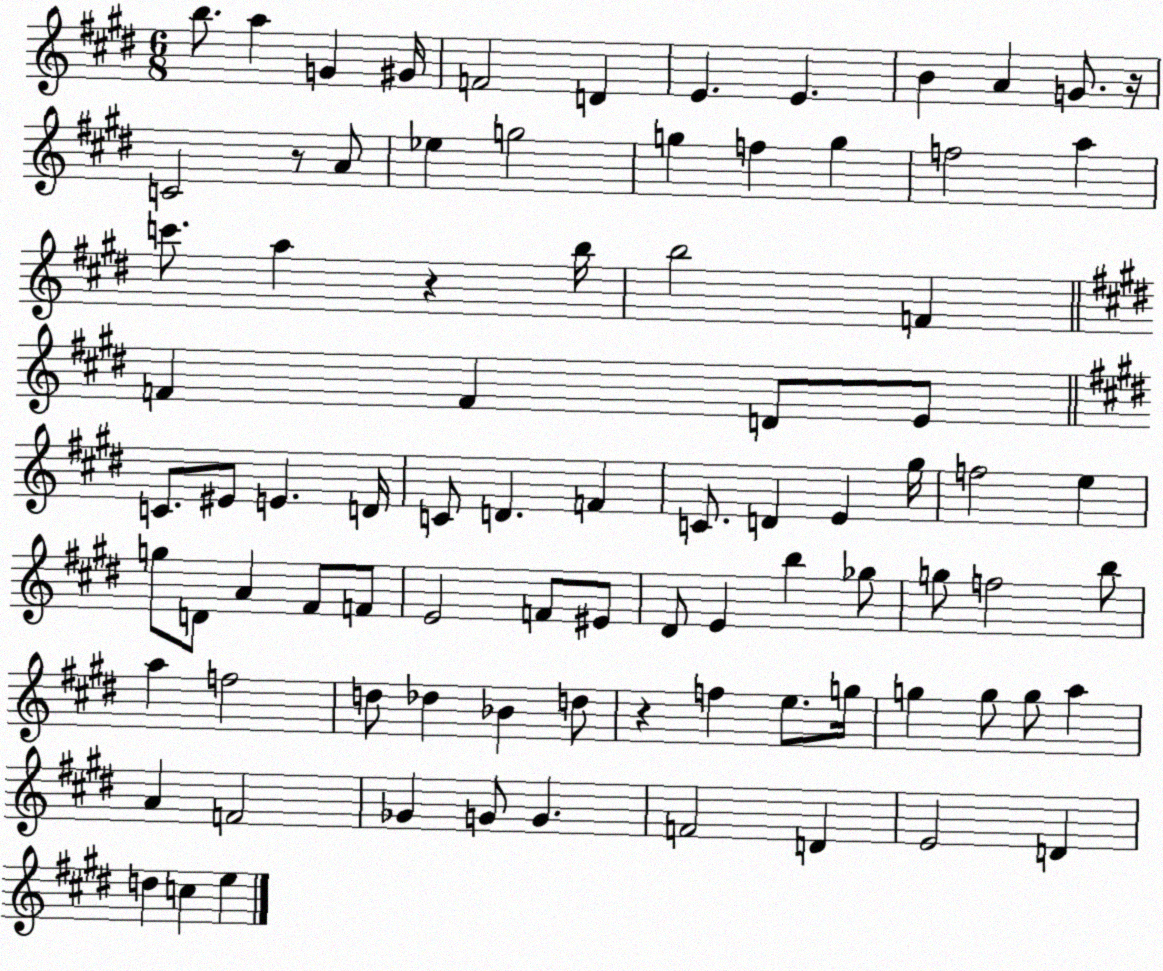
X:1
T:
M:6/8
L:1/8
K:E
b3/2 a2 =G2 ^G/2 | =F4 =D2 | E3 E3 | B2 A2 =G3/2 z/2 |
=C4 z A | _e2 =g4 | =g2 =f2 =g2 | =f4 a2 |
=c'3/2 a2 z2 b/2 | b4 =F2 ||
K:E
=F2 =F2 =D E ||
K:E
=C3/2 ^E =E3 =D/2 | =C =D3 =F2 | =C3/2 =D2 E2 g/2 | =f4 e2 |
=g =D A2 F =F | E4 =F ^E | D E2 b2 _g | =g =f4 b |
a2 =f4 | =d _d2 _B2 =d | z2 =f2 e3/2 =g/2 | =g2 =g =g a2 |
A2 =F4 | _G2 =G =G3 | =F4 =D2 | E4 =D2 |
=d2 =c2 e2 |]